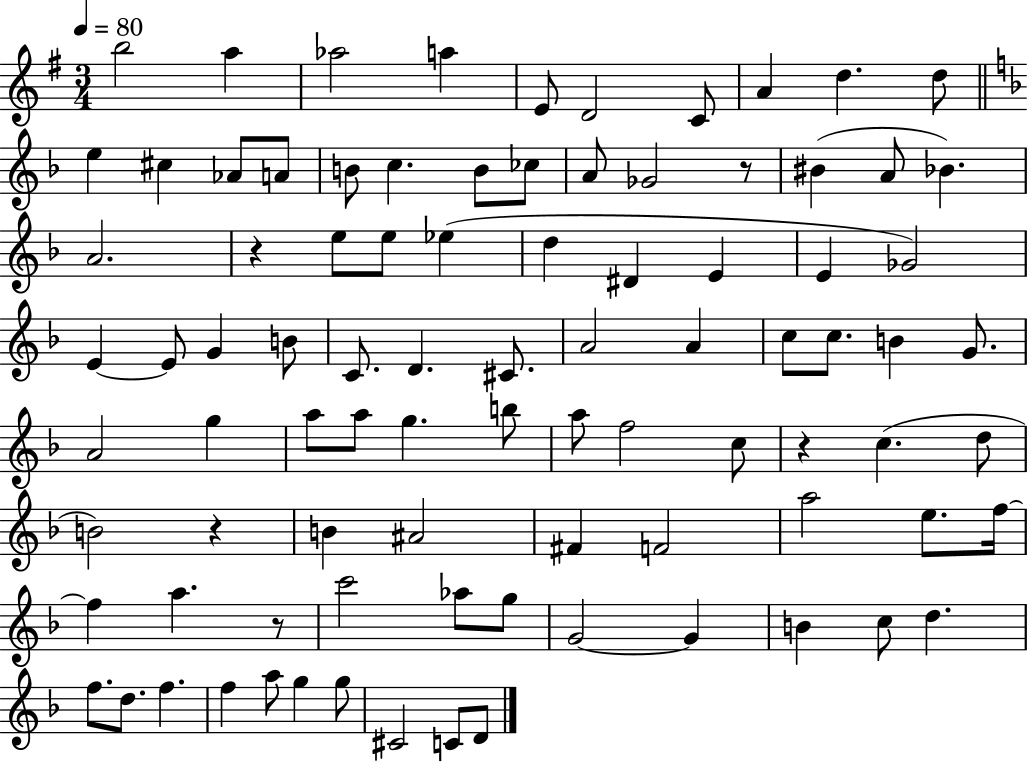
{
  \clef treble
  \numericTimeSignature
  \time 3/4
  \key g \major
  \tempo 4 = 80
  b''2 a''4 | aes''2 a''4 | e'8 d'2 c'8 | a'4 d''4. d''8 | \break \bar "||" \break \key f \major e''4 cis''4 aes'8 a'8 | b'8 c''4. b'8 ces''8 | a'8 ges'2 r8 | bis'4( a'8 bes'4.) | \break a'2. | r4 e''8 e''8 ees''4( | d''4 dis'4 e'4 | e'4 ges'2) | \break e'4~ e'8 g'4 b'8 | c'8. d'4. cis'8. | a'2 a'4 | c''8 c''8. b'4 g'8. | \break a'2 g''4 | a''8 a''8 g''4. b''8 | a''8 f''2 c''8 | r4 c''4.( d''8 | \break b'2) r4 | b'4 ais'2 | fis'4 f'2 | a''2 e''8. f''16~ | \break f''4 a''4. r8 | c'''2 aes''8 g''8 | g'2~ g'4 | b'4 c''8 d''4. | \break f''8. d''8. f''4. | f''4 a''8 g''4 g''8 | cis'2 c'8 d'8 | \bar "|."
}